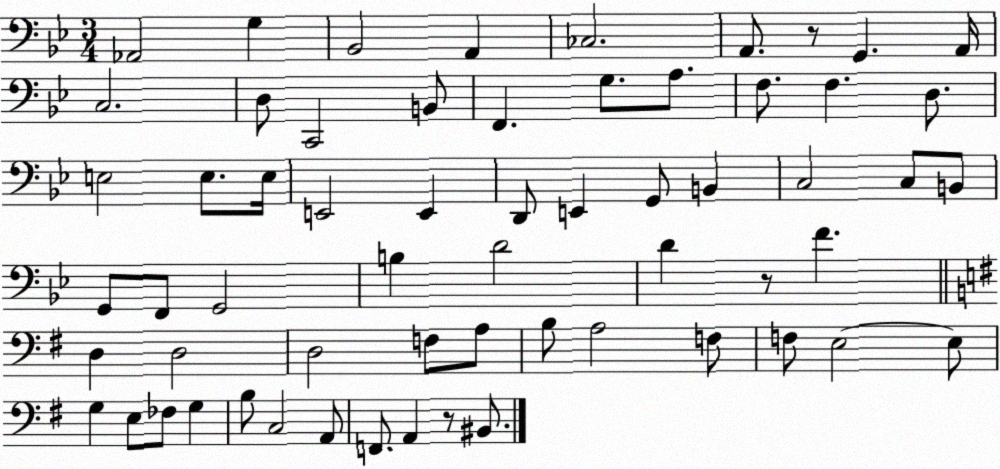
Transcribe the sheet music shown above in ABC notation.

X:1
T:
M:3/4
L:1/8
K:Bb clef=bass
_A,,4 G,2 | B,,4 A,,2 | _C,6 | A,,3/2 z G,,3 A,,/2 |
C,6 | D, C,,4 =B,, | F,,3 G,3/2 A,3/2 | F,3/2 F,3 D,3/2 |
=E,4 =E,3/2 =E,/2 | =E,,4 =E,,2 | D,, =E,,2 G,, =B,,2 | C,4 C, =B,, |
G,, F,, G,,4 | =B,2 D4 | D2 z F3 ||
K:G clef=bass
D,2 D,4 | D,4 =F, A, | B, A,4 =F, | =F, E,4- E, |
G,2 E, _F, G,2 | B, C,4 A,, | =F,,3/2 A,,2 z ^B,,3/2 |]